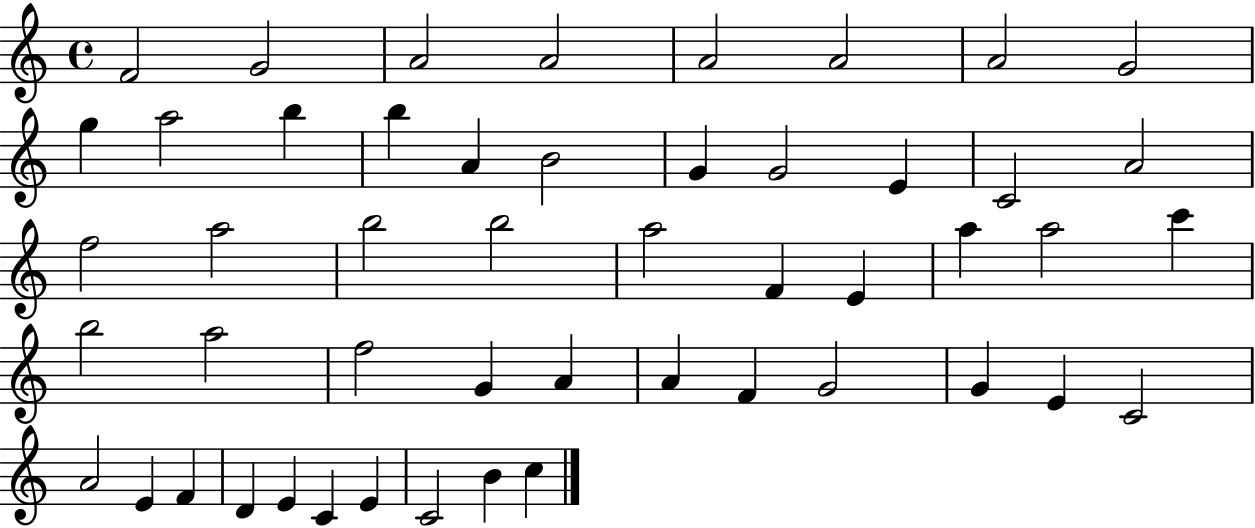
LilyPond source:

{
  \clef treble
  \time 4/4
  \defaultTimeSignature
  \key c \major
  f'2 g'2 | a'2 a'2 | a'2 a'2 | a'2 g'2 | \break g''4 a''2 b''4 | b''4 a'4 b'2 | g'4 g'2 e'4 | c'2 a'2 | \break f''2 a''2 | b''2 b''2 | a''2 f'4 e'4 | a''4 a''2 c'''4 | \break b''2 a''2 | f''2 g'4 a'4 | a'4 f'4 g'2 | g'4 e'4 c'2 | \break a'2 e'4 f'4 | d'4 e'4 c'4 e'4 | c'2 b'4 c''4 | \bar "|."
}